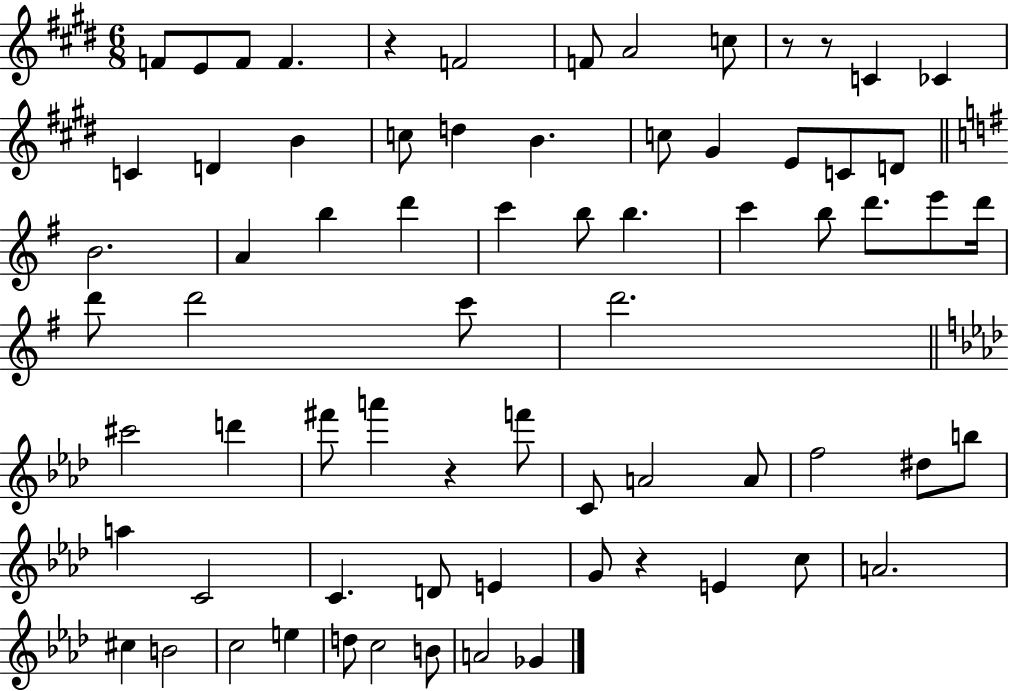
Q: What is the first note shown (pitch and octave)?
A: F4